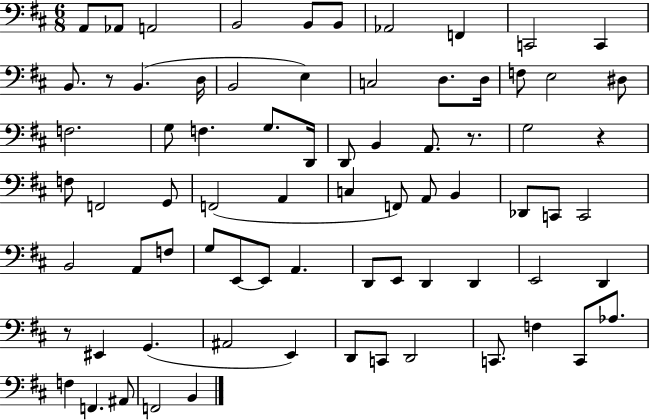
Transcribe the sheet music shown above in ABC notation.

X:1
T:
M:6/8
L:1/8
K:D clef=bass
A,, _A,, =A,,4 | B,,4 B,, B,, | _A,,4 =F,,2 | =C,,4 =C,,2 |
B,,3/2 z (B,,3 D,/2 | B,,4 E,2) | =C,4 D,3/2 D,/2 | =F, E,4 ^D, |
=F,6 | G, =F,3 G,3/2 D,,/2 | D,, B,,2 A,,3/2 z3/2 | G,4 z2 |
=F, =F,,4 G,, | (=F,,4 A,,2 | =C,2 =F,,) A,, B,,2 | _D,, =C,, =C,,4 |
B,,4 A,, =F, | G, E,,- E,, A,,3 | D,, E,, D,,2 D,,2 | E,,4 D,,2 |
z ^E,,2 (G,,3 | ^A,,4 E,,2) | D,, =C,, D,,4 | =C,,3/2 =F,2 =C,, _A,3/2 |
=F,2 =F,,3 ^A,, | =F,,4 B,,2 |]